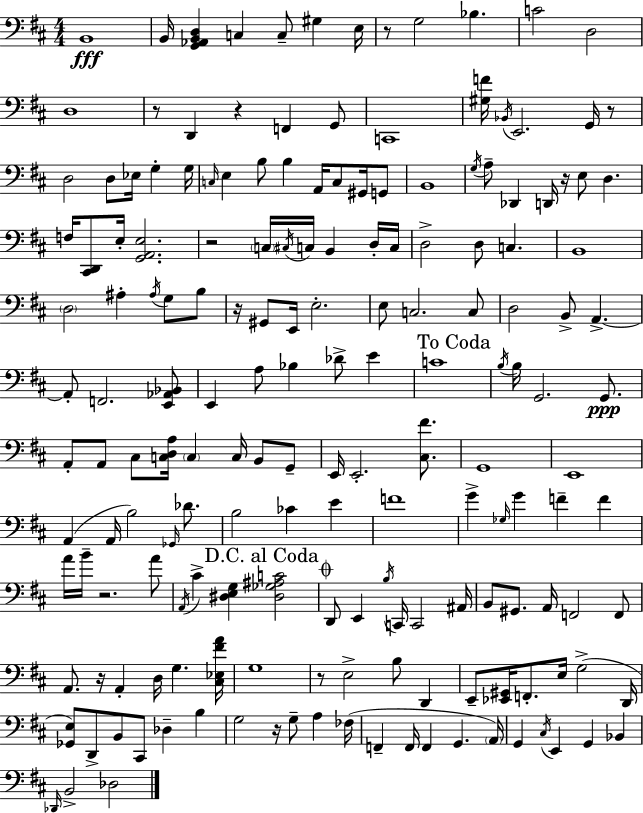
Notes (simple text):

B2/w B2/s [G2,Ab2,B2,D3]/q C3/q C3/e G#3/q E3/s R/e G3/h Bb3/q. C4/h D3/h D3/w R/e D2/q R/q F2/q G2/e C2/w [G#3,F4]/s {Bb2/s} E2/h. G2/s R/e D3/h D3/e Eb3/s G3/q G3/s {C3/s} E3/q B3/e B3/q A2/s C3/e G#2/s G2/e B2/w {G3/s} A3/e Db2/q D2/s R/s E3/e D3/q. F3/s [C#2,D2]/e E3/s [G2,A2,E3]/h. R/h C3/s {C#3/s} C3/s B2/q D3/s C3/s D3/h D3/e C3/q. B2/w D3/h A#3/q {A#3/s} G3/e B3/e R/s G#2/e E2/s E3/h. E3/e C3/h. C3/e D3/h B2/e A2/q. A2/e F2/h. [E2,Ab2,Bb2]/e E2/q A3/e Bb3/q Db4/e E4/q C4/w {B3/s} B3/s G2/h. G2/e. A2/e A2/e C#3/e [C3,D3,A3]/s C3/q C3/s B2/e G2/e E2/s E2/h. [C#3,F#4]/e. G2/w E2/w A2/q A2/s B3/h {Gb2/s} Db4/e. B3/h Cb4/q E4/q F4/w G4/q {Gb3/s} G4/q F4/q F4/q A4/s B4/s R/h. A4/e {A2/s} C#4/q [D#3,E3,G3]/q [D#3,Gb3,A#3,C4]/h D2/e E2/q {B3/s} C2/s C2/h A#2/s B2/e G#2/e. A2/s F2/h F2/e A2/e. R/s A2/q D3/s G3/q. [C#3,Eb3,F#4,A4]/s G3/w R/e E3/h B3/e D2/q E2/e [Eb2,G#2]/s F2/e. E3/s G3/h D2/s [Gb2,E3]/e D2/e B2/e C#2/e Db3/q B3/q G3/h R/s G3/e A3/q Fb3/s F2/q F2/s F2/q G2/q. A2/s G2/q {C#3/s} E2/q G2/q Bb2/q {Db2/s} B2/h Db3/h